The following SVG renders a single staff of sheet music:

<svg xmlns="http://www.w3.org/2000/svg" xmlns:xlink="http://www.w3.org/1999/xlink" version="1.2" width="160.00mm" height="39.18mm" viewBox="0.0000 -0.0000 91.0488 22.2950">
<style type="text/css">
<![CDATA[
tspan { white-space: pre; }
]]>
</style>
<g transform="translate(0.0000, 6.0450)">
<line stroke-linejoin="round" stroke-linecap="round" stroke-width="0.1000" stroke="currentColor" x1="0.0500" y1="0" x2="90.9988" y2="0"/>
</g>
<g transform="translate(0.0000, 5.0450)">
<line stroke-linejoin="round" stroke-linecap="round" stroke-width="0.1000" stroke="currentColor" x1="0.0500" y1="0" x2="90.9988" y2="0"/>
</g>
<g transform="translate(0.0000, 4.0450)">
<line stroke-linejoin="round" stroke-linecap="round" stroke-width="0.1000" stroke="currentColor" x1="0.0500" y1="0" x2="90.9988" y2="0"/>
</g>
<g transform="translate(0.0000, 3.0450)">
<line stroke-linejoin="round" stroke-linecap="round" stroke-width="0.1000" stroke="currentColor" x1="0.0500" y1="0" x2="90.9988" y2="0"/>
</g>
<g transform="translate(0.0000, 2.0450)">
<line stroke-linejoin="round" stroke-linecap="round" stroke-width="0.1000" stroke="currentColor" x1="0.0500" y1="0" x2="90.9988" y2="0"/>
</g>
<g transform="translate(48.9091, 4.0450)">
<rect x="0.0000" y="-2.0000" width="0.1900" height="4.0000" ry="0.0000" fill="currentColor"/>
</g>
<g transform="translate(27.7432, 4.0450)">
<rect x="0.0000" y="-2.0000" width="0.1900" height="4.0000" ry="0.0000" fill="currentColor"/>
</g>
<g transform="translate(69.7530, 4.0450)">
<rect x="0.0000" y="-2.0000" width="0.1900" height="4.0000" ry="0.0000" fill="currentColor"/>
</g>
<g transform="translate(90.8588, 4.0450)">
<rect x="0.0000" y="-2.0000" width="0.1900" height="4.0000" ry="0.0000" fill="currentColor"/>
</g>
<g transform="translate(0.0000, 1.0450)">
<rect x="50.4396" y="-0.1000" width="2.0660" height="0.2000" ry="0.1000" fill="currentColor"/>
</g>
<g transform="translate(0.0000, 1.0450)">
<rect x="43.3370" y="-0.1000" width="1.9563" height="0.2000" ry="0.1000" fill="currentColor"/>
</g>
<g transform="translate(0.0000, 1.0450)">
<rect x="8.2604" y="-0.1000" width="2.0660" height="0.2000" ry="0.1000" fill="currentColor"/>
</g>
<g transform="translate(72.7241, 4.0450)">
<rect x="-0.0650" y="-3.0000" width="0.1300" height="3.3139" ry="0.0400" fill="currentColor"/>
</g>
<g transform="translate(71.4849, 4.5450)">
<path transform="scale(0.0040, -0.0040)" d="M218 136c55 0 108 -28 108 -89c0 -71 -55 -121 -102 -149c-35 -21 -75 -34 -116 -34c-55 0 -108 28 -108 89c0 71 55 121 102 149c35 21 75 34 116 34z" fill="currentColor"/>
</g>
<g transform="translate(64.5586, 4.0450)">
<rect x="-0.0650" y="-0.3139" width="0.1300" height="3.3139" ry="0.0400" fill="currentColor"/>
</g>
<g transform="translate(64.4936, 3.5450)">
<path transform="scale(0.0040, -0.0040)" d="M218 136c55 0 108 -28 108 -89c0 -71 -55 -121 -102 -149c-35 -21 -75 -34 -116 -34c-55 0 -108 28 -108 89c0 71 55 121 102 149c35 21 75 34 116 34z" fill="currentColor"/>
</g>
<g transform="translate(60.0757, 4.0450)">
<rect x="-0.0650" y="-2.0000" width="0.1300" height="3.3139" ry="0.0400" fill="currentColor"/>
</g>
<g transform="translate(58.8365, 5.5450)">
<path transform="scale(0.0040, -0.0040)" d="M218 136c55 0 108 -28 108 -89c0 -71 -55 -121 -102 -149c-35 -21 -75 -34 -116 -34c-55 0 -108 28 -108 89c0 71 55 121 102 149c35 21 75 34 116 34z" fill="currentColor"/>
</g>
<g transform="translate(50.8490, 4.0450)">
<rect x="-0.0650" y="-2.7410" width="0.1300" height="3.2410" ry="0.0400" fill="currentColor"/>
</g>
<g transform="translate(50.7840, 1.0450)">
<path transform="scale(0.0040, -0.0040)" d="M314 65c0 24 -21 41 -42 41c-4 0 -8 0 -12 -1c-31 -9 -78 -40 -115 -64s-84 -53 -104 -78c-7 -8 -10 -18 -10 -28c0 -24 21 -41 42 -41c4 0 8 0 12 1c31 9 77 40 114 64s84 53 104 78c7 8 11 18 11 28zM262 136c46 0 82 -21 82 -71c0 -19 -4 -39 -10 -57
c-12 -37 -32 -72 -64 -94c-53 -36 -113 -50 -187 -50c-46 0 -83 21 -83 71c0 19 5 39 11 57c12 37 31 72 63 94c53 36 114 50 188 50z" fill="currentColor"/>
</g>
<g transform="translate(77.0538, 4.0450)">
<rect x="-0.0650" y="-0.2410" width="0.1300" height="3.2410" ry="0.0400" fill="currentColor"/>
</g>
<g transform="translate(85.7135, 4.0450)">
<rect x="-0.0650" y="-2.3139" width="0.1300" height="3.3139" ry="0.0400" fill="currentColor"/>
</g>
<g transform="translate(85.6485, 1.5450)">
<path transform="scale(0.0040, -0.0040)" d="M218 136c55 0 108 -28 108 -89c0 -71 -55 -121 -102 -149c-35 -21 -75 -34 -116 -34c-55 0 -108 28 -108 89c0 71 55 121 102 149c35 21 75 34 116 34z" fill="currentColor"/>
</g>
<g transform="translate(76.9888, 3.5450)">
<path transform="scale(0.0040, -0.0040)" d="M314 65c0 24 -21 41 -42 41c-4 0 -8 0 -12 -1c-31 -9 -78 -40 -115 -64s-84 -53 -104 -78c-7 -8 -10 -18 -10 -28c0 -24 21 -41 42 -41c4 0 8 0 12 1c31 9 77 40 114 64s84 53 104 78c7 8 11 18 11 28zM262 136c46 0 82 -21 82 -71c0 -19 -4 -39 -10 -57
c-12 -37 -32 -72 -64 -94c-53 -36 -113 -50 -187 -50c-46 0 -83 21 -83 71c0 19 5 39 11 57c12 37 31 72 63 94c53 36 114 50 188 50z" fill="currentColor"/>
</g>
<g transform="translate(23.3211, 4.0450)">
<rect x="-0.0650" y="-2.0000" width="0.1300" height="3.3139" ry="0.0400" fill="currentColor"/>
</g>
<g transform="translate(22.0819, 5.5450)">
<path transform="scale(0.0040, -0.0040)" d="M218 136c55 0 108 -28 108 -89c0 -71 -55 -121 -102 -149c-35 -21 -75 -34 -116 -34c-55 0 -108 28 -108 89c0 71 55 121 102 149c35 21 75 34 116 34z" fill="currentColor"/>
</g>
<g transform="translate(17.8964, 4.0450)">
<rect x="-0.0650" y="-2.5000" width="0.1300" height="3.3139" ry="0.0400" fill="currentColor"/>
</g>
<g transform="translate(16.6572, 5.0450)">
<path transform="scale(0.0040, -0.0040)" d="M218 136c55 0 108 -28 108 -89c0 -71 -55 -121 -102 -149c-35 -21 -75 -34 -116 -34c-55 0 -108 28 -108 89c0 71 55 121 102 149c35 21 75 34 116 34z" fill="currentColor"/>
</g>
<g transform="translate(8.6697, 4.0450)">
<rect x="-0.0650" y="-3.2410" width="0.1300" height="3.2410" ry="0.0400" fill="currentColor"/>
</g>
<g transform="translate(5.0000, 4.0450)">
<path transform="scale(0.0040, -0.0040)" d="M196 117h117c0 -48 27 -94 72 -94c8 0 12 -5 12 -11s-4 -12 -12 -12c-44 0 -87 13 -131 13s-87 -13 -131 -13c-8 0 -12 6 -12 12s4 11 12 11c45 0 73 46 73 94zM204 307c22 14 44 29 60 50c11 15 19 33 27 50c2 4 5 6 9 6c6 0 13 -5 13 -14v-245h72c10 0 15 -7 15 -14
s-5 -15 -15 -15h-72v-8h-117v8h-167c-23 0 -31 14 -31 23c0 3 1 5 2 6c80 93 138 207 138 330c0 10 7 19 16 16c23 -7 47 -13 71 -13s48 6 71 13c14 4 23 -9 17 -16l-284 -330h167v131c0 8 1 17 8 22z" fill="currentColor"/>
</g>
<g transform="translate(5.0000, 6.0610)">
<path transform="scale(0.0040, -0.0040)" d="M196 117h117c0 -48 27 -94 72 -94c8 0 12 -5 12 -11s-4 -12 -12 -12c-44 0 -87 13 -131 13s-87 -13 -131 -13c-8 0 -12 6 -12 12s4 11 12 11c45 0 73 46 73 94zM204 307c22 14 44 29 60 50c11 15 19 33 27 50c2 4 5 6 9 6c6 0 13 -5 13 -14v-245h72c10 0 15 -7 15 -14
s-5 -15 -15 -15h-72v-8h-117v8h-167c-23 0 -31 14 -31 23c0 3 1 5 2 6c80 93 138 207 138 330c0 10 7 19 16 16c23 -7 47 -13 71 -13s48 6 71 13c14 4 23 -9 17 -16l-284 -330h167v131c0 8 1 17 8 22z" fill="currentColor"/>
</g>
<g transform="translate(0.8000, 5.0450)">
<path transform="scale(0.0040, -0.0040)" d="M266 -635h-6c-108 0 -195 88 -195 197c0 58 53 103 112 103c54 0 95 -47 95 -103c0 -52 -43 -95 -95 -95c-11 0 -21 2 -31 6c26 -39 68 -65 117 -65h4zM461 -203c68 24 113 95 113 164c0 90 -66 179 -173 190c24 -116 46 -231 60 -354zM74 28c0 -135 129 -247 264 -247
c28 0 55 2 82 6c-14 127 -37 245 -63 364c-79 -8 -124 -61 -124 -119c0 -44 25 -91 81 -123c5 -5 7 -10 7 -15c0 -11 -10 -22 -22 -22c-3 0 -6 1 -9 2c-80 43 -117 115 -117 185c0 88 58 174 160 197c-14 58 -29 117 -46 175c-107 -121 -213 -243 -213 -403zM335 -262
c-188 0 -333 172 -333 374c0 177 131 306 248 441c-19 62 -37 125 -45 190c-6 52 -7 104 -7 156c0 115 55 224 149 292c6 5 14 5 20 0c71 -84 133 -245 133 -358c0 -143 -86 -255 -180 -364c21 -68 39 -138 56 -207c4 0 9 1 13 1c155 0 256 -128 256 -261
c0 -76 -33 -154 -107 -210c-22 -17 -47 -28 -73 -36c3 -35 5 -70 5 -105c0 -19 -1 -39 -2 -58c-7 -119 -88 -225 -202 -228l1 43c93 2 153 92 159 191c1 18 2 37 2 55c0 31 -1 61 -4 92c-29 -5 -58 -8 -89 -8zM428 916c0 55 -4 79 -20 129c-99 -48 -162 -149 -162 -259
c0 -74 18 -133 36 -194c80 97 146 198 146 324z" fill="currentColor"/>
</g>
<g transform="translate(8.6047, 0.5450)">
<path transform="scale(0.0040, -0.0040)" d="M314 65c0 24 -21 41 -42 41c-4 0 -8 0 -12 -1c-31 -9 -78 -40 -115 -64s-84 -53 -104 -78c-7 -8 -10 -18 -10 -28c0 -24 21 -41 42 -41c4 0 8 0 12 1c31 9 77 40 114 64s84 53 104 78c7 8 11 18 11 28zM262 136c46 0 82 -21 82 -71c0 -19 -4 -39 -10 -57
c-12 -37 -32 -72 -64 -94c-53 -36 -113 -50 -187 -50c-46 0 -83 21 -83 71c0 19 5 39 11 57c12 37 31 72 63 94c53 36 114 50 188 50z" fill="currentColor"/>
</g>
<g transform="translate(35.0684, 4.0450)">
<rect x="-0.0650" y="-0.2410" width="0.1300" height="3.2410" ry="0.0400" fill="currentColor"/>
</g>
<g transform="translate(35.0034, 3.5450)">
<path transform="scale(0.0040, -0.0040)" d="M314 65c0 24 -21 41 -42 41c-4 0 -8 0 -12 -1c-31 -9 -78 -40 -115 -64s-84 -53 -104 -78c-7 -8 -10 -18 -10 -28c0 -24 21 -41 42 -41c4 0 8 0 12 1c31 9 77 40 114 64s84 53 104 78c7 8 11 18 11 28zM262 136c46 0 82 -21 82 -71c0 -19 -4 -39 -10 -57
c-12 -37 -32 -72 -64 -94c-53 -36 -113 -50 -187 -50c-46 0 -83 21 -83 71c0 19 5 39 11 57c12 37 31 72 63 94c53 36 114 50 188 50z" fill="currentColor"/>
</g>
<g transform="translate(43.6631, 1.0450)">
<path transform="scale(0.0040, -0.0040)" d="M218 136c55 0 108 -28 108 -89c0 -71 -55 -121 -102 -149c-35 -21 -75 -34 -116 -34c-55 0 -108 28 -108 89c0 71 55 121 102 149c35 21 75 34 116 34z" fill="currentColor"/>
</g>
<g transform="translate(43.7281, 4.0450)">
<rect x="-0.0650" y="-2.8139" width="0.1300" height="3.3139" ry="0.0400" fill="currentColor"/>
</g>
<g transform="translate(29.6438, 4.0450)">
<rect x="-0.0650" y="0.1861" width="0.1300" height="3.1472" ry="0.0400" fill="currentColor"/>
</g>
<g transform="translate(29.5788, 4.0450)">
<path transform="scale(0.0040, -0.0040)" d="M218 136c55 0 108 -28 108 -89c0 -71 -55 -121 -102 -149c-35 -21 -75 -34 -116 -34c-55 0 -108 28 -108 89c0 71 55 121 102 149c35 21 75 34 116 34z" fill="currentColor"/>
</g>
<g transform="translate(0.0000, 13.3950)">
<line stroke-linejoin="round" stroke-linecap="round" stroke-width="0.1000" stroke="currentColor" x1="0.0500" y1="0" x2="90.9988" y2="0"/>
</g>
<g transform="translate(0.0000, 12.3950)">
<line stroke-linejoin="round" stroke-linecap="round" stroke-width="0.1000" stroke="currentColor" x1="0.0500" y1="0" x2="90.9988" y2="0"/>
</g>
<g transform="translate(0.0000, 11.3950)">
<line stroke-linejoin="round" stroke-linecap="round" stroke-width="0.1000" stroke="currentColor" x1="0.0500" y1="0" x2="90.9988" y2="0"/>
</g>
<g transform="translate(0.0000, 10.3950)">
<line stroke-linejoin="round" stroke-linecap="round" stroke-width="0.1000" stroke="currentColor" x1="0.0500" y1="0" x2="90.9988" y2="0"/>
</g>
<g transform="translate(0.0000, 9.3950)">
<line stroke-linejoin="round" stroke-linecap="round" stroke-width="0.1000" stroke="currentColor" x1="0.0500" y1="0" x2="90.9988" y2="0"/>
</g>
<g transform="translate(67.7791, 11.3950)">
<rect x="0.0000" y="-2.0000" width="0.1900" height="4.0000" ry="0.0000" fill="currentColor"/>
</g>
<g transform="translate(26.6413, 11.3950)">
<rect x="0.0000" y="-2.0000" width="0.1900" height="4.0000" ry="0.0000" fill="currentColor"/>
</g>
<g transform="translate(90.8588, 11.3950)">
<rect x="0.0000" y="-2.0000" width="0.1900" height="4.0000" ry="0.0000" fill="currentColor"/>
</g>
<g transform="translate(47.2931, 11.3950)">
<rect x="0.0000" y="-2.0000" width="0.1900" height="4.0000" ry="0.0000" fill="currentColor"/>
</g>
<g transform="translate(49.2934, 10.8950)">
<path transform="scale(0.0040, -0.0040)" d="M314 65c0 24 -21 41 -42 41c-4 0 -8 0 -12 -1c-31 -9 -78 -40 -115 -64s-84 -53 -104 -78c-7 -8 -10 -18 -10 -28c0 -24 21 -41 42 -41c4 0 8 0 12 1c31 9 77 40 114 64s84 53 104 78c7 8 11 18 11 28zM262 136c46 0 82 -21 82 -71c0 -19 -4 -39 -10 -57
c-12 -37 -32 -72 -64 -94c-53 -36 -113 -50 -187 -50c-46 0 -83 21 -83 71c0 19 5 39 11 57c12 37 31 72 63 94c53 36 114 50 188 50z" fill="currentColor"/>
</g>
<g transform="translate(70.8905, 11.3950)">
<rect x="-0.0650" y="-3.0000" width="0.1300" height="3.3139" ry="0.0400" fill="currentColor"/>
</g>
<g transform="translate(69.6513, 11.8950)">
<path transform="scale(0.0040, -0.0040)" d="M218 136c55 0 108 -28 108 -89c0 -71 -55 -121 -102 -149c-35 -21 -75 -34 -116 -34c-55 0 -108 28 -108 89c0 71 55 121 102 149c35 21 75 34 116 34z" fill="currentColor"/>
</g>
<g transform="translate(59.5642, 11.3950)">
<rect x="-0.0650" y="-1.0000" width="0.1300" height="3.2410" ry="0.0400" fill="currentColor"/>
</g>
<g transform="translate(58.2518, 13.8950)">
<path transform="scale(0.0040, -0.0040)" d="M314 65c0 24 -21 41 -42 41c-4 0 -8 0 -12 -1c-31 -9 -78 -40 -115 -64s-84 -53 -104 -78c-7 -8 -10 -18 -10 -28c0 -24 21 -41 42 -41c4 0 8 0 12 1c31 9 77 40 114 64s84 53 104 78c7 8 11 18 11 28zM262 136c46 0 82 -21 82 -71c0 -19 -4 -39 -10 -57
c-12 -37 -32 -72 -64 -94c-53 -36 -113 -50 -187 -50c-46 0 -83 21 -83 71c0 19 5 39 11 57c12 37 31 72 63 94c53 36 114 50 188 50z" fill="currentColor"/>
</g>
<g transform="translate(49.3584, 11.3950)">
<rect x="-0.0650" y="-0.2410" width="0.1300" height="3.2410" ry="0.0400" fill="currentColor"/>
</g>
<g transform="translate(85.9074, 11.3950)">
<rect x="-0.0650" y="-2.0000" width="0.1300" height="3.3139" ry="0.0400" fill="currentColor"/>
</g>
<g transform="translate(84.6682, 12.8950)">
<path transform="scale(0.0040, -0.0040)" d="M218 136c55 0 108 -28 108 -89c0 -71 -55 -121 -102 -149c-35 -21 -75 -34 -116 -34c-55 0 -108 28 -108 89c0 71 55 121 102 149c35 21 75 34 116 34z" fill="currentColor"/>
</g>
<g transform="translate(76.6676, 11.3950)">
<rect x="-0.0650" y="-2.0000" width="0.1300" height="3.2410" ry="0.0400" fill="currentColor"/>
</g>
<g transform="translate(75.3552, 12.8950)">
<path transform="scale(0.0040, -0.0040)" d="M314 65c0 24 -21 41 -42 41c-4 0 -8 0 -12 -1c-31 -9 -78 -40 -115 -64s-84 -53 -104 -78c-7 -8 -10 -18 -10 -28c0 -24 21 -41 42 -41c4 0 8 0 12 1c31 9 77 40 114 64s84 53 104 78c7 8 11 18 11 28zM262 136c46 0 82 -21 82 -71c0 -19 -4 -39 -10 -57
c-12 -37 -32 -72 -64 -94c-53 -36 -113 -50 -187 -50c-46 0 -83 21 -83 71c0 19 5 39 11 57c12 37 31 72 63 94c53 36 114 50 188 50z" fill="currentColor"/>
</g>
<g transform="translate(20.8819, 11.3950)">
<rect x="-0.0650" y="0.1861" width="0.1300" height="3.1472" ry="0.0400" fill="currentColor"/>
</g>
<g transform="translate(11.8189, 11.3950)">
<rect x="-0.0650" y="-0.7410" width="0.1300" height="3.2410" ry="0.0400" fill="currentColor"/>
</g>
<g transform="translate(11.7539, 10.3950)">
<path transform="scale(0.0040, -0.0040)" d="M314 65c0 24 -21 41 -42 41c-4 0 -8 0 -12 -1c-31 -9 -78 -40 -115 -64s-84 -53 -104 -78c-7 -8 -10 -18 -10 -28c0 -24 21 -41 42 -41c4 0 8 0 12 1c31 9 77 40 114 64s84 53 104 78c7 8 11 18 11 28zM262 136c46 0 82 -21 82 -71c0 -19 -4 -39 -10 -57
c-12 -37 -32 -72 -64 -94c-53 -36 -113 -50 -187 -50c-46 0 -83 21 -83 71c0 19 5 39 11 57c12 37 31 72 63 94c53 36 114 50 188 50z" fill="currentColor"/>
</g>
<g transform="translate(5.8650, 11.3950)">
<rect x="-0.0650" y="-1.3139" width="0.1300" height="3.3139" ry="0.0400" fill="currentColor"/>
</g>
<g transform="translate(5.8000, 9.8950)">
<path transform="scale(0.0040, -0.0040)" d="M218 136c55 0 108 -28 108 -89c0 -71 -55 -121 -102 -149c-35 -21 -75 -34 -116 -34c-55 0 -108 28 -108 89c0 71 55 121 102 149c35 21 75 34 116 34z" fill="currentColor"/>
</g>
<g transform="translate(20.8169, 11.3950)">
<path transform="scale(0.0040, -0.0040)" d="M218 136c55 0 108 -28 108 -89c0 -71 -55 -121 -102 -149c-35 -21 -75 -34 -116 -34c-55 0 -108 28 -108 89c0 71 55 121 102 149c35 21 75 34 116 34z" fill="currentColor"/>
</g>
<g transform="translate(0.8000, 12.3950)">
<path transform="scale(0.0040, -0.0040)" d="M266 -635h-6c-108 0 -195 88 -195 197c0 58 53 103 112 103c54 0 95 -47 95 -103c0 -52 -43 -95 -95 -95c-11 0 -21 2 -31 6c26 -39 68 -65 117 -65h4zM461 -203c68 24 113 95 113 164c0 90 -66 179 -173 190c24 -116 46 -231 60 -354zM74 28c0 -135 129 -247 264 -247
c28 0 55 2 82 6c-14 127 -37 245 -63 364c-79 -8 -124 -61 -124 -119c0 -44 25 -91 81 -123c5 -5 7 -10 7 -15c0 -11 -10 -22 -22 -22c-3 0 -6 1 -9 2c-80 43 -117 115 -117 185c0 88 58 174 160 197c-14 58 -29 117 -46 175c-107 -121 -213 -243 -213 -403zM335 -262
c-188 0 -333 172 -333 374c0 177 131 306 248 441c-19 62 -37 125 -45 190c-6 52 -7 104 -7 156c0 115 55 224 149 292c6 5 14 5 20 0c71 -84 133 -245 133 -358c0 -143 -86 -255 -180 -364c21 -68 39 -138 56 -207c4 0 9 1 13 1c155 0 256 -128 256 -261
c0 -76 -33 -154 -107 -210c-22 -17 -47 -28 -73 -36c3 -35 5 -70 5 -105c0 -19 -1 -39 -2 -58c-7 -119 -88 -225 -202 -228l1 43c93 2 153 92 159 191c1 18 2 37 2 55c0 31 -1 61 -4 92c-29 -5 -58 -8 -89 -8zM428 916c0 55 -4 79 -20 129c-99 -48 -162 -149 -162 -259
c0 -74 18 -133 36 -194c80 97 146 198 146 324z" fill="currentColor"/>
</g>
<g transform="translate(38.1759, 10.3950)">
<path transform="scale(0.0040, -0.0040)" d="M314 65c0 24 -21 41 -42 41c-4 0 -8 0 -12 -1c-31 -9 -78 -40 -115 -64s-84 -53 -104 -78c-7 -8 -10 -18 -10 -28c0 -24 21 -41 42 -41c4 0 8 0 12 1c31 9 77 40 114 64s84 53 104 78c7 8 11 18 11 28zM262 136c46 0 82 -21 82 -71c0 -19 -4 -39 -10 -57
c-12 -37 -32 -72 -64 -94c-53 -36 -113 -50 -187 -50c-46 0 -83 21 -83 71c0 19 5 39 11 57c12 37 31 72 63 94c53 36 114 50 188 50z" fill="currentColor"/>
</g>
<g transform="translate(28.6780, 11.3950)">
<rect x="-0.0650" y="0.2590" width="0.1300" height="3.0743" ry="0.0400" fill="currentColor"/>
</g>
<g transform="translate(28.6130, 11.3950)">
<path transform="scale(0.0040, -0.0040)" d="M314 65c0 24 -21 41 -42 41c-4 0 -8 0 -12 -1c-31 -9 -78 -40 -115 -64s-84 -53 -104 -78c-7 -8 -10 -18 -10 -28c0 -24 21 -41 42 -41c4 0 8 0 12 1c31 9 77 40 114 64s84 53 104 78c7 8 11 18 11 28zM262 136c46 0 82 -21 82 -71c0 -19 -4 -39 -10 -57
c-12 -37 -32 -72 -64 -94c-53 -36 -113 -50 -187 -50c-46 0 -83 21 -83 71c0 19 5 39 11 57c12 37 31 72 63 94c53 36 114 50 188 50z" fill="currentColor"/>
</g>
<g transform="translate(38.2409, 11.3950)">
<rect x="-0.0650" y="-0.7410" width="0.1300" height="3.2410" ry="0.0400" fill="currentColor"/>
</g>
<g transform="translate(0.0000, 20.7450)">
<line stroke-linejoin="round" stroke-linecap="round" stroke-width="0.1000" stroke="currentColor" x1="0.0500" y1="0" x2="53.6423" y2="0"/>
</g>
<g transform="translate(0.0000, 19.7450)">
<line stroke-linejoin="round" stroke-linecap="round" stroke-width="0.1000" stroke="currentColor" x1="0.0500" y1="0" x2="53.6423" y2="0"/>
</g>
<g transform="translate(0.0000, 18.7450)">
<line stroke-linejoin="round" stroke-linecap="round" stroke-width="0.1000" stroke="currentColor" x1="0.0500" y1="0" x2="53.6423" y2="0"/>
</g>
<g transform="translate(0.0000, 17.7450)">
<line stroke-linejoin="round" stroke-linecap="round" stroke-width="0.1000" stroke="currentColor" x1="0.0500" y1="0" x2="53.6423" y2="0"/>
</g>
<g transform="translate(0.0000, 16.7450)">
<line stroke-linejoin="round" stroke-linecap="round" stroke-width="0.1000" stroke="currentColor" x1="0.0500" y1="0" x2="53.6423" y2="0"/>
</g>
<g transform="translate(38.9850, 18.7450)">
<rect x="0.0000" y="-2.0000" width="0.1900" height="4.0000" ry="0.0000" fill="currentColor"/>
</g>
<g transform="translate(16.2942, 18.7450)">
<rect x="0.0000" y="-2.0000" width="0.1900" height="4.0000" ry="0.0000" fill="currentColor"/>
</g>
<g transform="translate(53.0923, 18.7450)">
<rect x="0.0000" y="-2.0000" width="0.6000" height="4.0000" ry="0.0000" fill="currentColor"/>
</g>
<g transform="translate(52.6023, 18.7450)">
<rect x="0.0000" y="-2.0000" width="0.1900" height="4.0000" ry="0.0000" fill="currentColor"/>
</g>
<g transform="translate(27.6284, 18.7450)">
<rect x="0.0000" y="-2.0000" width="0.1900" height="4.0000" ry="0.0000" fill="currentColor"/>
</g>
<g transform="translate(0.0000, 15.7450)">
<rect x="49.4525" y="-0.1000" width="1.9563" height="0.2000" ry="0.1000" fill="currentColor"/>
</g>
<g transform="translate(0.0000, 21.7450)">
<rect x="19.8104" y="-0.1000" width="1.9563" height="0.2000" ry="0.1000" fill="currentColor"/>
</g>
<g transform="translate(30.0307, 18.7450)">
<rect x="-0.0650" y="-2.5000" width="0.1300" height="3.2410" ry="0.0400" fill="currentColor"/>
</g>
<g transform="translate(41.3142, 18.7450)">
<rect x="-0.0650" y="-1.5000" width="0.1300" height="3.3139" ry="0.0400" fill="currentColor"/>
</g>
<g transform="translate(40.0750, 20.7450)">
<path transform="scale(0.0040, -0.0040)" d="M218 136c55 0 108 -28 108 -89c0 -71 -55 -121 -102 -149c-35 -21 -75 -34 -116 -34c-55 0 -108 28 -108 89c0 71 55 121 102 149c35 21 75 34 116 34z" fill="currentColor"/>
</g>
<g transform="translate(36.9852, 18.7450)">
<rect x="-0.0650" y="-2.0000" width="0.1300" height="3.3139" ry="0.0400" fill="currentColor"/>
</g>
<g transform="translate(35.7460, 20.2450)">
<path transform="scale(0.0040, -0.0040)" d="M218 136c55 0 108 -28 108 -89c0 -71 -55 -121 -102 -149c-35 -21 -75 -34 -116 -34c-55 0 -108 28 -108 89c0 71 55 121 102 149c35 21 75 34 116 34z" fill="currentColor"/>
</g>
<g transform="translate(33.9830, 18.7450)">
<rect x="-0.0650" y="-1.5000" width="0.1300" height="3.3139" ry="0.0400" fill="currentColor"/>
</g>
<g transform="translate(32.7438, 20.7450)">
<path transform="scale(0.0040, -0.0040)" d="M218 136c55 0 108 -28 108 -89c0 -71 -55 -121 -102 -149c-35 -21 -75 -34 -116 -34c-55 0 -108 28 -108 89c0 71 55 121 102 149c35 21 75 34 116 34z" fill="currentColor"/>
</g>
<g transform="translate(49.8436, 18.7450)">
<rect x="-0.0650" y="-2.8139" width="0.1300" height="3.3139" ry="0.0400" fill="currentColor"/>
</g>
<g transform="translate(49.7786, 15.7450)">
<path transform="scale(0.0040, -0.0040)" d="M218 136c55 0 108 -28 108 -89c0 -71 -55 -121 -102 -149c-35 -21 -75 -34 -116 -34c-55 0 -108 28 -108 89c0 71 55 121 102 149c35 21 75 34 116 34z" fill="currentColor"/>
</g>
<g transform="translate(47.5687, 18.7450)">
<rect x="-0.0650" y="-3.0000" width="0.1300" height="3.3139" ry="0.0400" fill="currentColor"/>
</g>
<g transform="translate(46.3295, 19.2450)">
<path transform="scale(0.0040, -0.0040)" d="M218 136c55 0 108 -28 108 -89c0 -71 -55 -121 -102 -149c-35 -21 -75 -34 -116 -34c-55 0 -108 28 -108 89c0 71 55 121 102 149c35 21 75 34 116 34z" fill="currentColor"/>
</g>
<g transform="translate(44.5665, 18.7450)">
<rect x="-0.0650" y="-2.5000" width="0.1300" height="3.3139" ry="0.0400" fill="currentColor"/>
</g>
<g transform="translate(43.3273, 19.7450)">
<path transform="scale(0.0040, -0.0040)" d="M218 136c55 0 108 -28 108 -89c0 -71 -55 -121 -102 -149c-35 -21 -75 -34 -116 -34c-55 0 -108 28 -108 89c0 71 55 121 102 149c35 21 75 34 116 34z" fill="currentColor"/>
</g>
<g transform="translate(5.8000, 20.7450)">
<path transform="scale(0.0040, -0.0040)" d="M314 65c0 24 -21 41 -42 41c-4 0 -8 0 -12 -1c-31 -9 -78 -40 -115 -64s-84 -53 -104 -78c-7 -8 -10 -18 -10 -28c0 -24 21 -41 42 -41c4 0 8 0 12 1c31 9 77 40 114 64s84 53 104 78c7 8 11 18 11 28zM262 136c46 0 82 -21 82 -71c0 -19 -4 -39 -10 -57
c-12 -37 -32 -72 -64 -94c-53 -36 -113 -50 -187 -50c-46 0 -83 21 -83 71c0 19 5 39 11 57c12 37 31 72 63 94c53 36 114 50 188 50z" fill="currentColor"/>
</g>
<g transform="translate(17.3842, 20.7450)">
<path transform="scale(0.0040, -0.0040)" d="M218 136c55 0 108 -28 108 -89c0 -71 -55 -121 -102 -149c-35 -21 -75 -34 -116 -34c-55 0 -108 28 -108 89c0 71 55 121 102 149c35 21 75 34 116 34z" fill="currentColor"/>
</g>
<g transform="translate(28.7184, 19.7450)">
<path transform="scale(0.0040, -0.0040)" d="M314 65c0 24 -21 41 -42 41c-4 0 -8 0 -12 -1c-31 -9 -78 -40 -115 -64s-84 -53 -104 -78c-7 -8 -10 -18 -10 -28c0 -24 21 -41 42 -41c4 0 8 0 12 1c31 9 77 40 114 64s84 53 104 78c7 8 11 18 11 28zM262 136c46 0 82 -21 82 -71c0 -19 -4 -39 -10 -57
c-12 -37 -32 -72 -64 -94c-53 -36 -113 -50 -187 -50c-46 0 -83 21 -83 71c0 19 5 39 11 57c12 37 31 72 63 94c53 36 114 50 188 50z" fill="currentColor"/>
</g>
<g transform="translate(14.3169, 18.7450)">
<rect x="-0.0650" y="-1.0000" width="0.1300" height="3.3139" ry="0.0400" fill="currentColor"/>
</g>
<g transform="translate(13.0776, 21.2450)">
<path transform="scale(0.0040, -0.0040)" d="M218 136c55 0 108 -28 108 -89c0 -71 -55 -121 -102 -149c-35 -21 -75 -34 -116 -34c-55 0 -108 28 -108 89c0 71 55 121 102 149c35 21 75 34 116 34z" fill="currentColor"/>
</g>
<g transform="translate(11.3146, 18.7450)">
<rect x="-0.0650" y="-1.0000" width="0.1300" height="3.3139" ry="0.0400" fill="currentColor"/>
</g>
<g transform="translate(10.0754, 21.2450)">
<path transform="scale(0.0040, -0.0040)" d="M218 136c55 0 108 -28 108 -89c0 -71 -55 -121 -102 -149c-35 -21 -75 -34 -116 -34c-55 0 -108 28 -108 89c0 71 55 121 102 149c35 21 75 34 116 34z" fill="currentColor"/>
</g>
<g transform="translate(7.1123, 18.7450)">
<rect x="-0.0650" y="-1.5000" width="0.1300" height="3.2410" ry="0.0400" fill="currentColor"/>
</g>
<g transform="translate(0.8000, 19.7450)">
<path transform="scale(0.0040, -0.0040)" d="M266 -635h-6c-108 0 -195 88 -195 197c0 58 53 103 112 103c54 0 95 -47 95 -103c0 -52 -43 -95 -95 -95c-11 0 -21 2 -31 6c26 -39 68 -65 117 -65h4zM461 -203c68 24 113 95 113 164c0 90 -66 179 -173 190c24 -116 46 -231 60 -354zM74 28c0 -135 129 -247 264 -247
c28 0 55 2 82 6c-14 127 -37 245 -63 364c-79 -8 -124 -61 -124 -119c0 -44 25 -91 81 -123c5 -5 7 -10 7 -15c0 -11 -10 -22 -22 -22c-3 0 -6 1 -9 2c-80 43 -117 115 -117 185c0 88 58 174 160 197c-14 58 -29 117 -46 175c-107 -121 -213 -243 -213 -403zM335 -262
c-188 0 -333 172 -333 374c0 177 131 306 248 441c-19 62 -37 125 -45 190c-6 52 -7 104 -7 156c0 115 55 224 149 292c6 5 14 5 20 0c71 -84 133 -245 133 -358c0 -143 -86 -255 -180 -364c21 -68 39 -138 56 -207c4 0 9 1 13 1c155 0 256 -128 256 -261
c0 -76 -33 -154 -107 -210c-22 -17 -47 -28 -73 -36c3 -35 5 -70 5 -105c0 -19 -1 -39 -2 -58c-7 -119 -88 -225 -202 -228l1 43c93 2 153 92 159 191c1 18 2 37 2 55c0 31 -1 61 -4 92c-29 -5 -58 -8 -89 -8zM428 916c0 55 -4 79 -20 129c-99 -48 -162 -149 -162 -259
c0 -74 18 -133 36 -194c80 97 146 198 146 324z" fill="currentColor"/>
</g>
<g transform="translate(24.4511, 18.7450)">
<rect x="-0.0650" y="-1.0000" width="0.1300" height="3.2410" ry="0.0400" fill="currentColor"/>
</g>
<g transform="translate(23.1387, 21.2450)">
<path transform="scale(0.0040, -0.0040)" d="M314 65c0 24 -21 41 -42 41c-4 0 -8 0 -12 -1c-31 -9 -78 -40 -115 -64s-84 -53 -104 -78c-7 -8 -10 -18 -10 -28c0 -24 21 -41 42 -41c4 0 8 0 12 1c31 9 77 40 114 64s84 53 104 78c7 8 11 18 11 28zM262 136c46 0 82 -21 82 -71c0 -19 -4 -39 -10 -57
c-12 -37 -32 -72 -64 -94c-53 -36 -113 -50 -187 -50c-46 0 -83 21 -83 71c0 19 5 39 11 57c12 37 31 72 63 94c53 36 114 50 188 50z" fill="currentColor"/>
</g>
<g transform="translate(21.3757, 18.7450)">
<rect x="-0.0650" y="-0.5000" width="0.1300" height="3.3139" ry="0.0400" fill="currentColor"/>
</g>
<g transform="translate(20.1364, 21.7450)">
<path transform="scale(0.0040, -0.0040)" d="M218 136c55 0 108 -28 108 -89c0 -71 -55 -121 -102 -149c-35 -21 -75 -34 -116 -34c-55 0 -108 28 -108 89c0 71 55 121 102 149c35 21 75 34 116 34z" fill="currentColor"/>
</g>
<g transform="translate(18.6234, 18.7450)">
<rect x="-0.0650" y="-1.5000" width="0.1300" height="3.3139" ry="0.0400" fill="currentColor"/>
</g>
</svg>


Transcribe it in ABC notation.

X:1
T:
M:4/4
L:1/8
K:C
b4 G2 F2 | B2 c4 a2 | a4 F2 c2 | A2 c4 g2 |
e2 d4 B2 | B4 d4 | c4 D4 | A2 F4 F2 |
E4 D2 D2 | E2 C2 D4 | G4 E2 F2 | E2 G2 A2 a2 |]